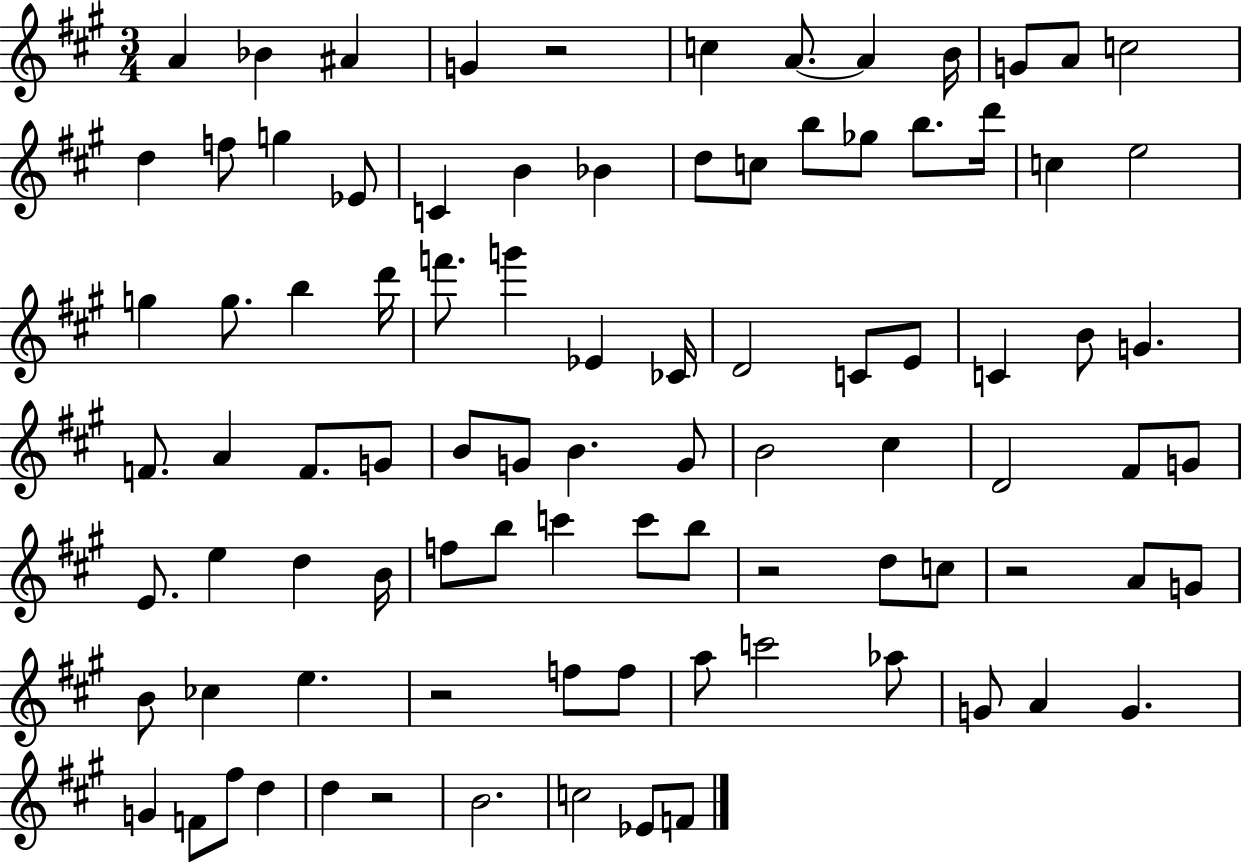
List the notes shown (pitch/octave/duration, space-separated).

A4/q Bb4/q A#4/q G4/q R/h C5/q A4/e. A4/q B4/s G4/e A4/e C5/h D5/q F5/e G5/q Eb4/e C4/q B4/q Bb4/q D5/e C5/e B5/e Gb5/e B5/e. D6/s C5/q E5/h G5/q G5/e. B5/q D6/s F6/e. G6/q Eb4/q Cb4/s D4/h C4/e E4/e C4/q B4/e G4/q. F4/e. A4/q F4/e. G4/e B4/e G4/e B4/q. G4/e B4/h C#5/q D4/h F#4/e G4/e E4/e. E5/q D5/q B4/s F5/e B5/e C6/q C6/e B5/e R/h D5/e C5/e R/h A4/e G4/e B4/e Cb5/q E5/q. R/h F5/e F5/e A5/e C6/h Ab5/e G4/e A4/q G4/q. G4/q F4/e F#5/e D5/q D5/q R/h B4/h. C5/h Eb4/e F4/e